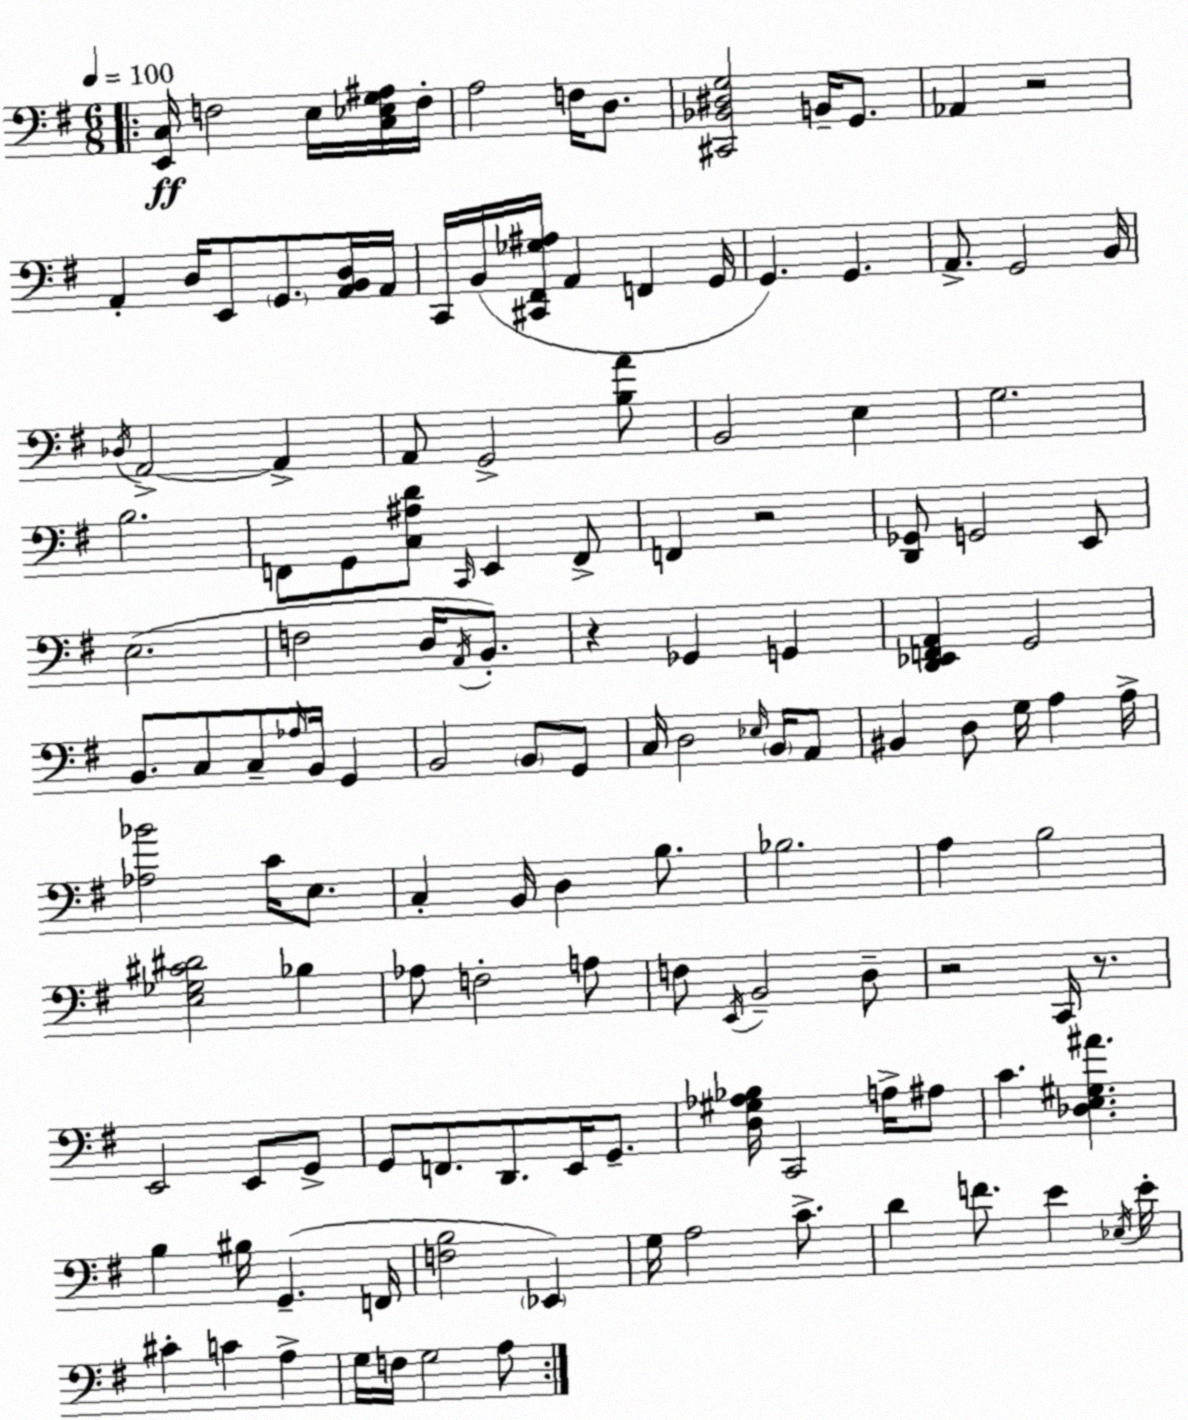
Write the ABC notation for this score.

X:1
T:
M:6/8
L:1/8
Q:1/4=100
K:G clef=bass
|: !ff![E,,C,]/2 =F,4 E,/2 [C,_E,G,^A,]/2 .=F,/2 | A,4 =F,/2 D,3/2 | [^C,,_B,,^D,G,]4 !tenuto!=B,,/2 G,,3/2 | _A,,2 z4 |
.A,,2 D,/2 E,, G,,3/2 [A,,B,,D,]/2 A,,/2 | C,,/2 (B,,/2 [^C,,F,,_G,^A,]/2 =A,,2 =F,,2 =G,,/2 | G,,3) G,,3 | !accent!A,,3/2 G,,4 B,,/2 |
{/_D,/2} !accent!A,,4- !accent!A,,2 | A,, !accent!G,,4 [B,A] | B,,4 E,2 | G,6 |
B,6 | =F,, G,, [C,^A,D] {C,,/2} E,,2 !accent!=F,, | =F,,2 z4 | [D,,_G,,] =G,,4 E,, |
(E,6 | =F,4 D,/2 {/A,,/2} .B,,3/2) | z2 _G,,2 =G,,2 | [D,,_E,,=F,,A,,]2 G,,4 |
B,,3/2 C, !tenuto!C, {_A,/2} B,,/2 G,,2 | B,,4 B,, G,, | C,/2 D,4 {_E,/2} B,,/2 A,, | ^B,,2 D, G,/2 A,2 !accent!A,/2 |
[_A,_B]4 C/2 E,3/2 | .C,2 B,,/2 D,2 B,3/2 | _B,6 | A,2 B,4 |
[E,_G,^C^D]4 _B,2 | _A, .=F,4 =A, | =F, {/E,,/2} !tenuto!B,,4 !tenuto!D, | z4 C,,/2 z3/2 |
E,,4 E,, !accent!G,, | G,, =F,,3/2 D,,3/2 E,,/2 !tenuto!G,,3/2 | [D,^G,_A,_B,]/2 C,,4 !accent!=A,/2 ^A, | C3 [_D,E,^G,^A]3 |
B,2 ^B,/2 (!tenuto!G,,3 =F,,/2 | [=F,B,]4 _E,,2) | G,/2 A,4 !accent!C3/2 | D2 =F3/2 E2 {/_E,/2} .=E/2 |
.^C2 =C2 !accent!A,2 | G,/2 =F,/2 G,4 A, :|